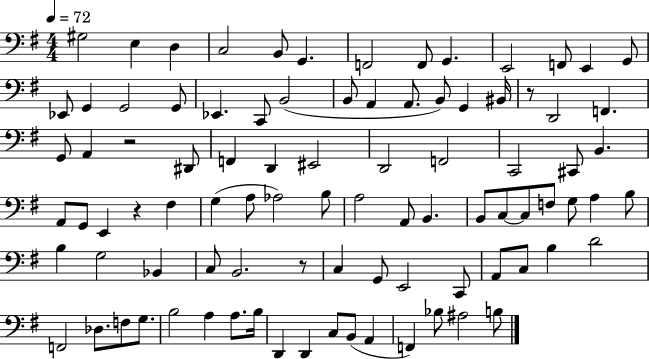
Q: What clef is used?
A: bass